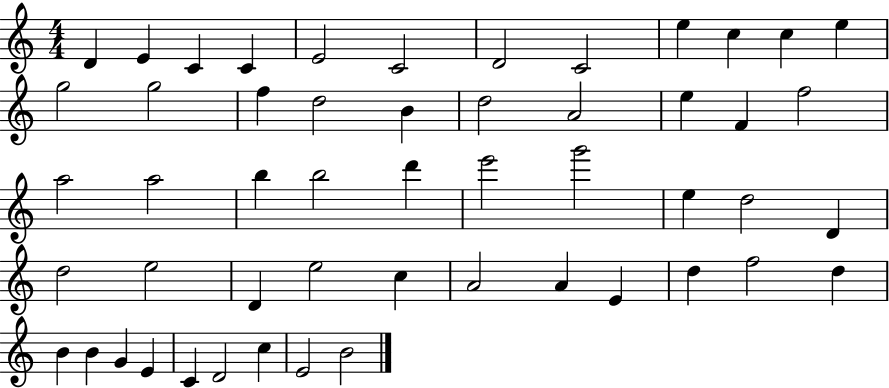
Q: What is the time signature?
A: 4/4